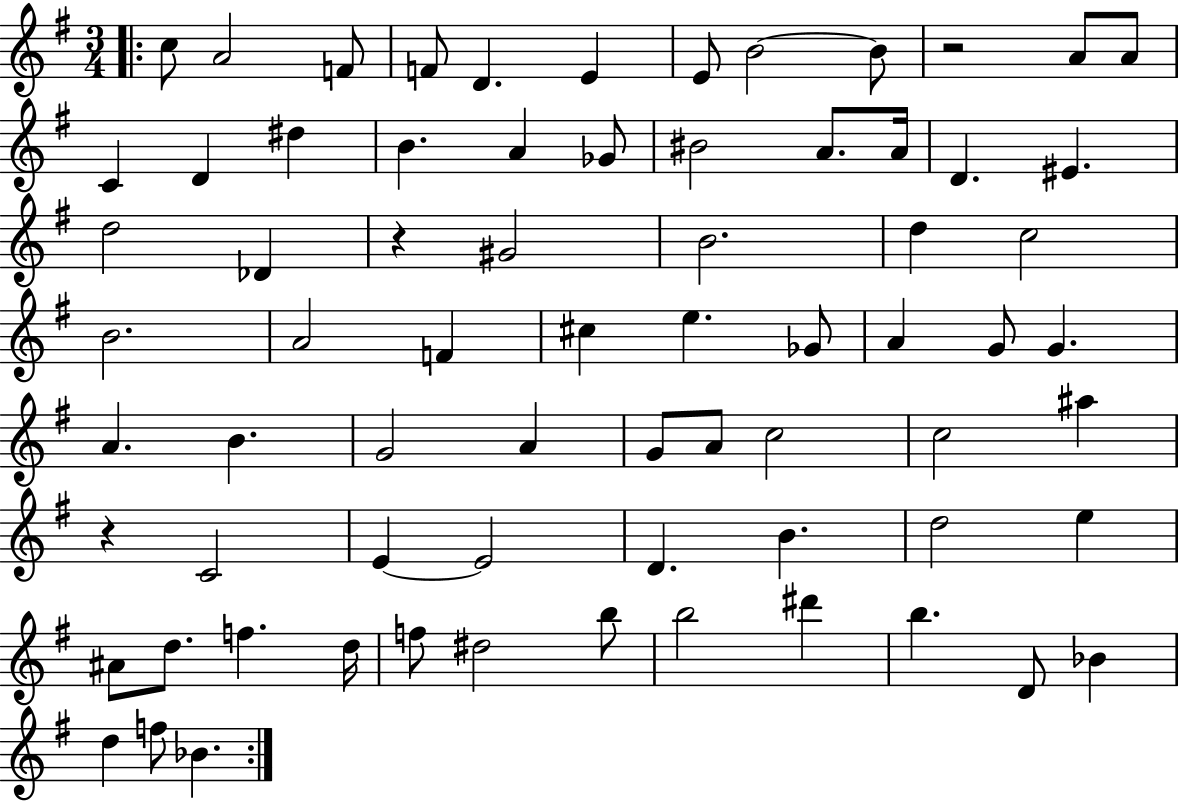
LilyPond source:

{
  \clef treble
  \numericTimeSignature
  \time 3/4
  \key g \major
  \repeat volta 2 { \bar ".|:" c''8 a'2 f'8 | f'8 d'4. e'4 | e'8 b'2~ b'8 | r2 a'8 a'8 | \break c'4 d'4 dis''4 | b'4. a'4 ges'8 | bis'2 a'8. a'16 | d'4. eis'4. | \break d''2 des'4 | r4 gis'2 | b'2. | d''4 c''2 | \break b'2. | a'2 f'4 | cis''4 e''4. ges'8 | a'4 g'8 g'4. | \break a'4. b'4. | g'2 a'4 | g'8 a'8 c''2 | c''2 ais''4 | \break r4 c'2 | e'4~ e'2 | d'4. b'4. | d''2 e''4 | \break ais'8 d''8. f''4. d''16 | f''8 dis''2 b''8 | b''2 dis'''4 | b''4. d'8 bes'4 | \break d''4 f''8 bes'4. | }
}